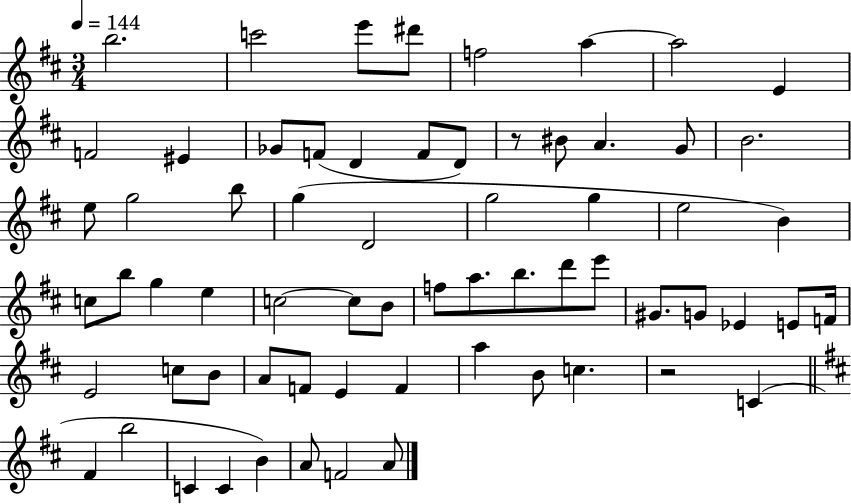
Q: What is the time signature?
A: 3/4